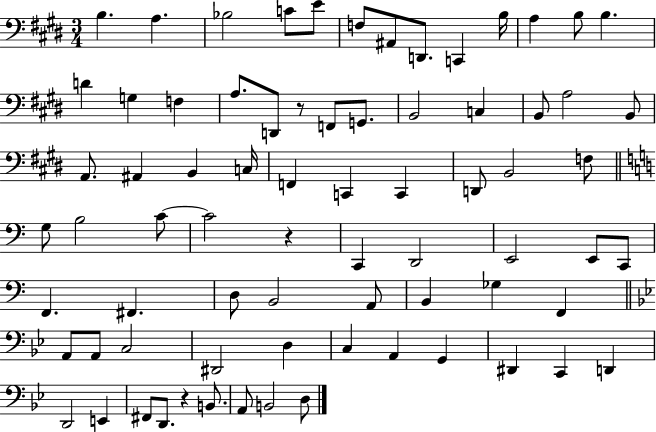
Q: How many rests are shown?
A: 3